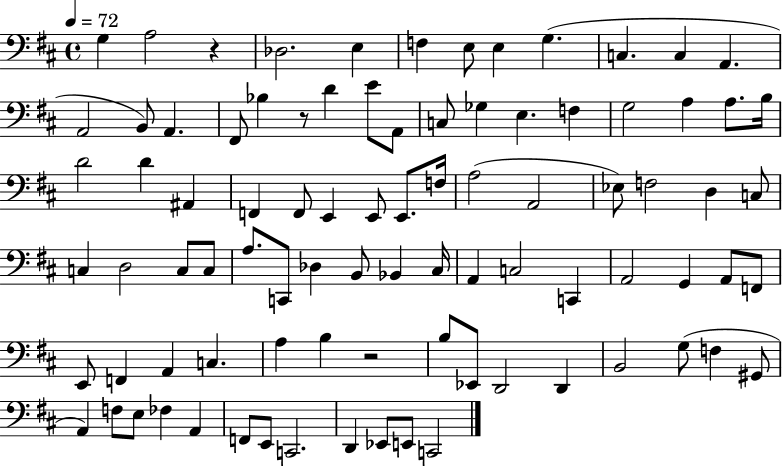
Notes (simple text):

G3/q A3/h R/q Db3/h. E3/q F3/q E3/e E3/q G3/q. C3/q. C3/q A2/q. A2/h B2/e A2/q. F#2/e Bb3/q R/e D4/q E4/e A2/e C3/e Gb3/q E3/q. F3/q G3/h A3/q A3/e. B3/s D4/h D4/q A#2/q F2/q F2/e E2/q E2/e E2/e. F3/s A3/h A2/h Eb3/e F3/h D3/q C3/e C3/q D3/h C3/e C3/e A3/e. C2/e Db3/q B2/e Bb2/q C#3/s A2/q C3/h C2/q A2/h G2/q A2/e F2/e E2/e F2/q A2/q C3/q. A3/q B3/q R/h B3/e Eb2/e D2/h D2/q B2/h G3/e F3/q G#2/e A2/q F3/e E3/e Fb3/q A2/q F2/e E2/e C2/h. D2/q Eb2/e E2/e C2/h